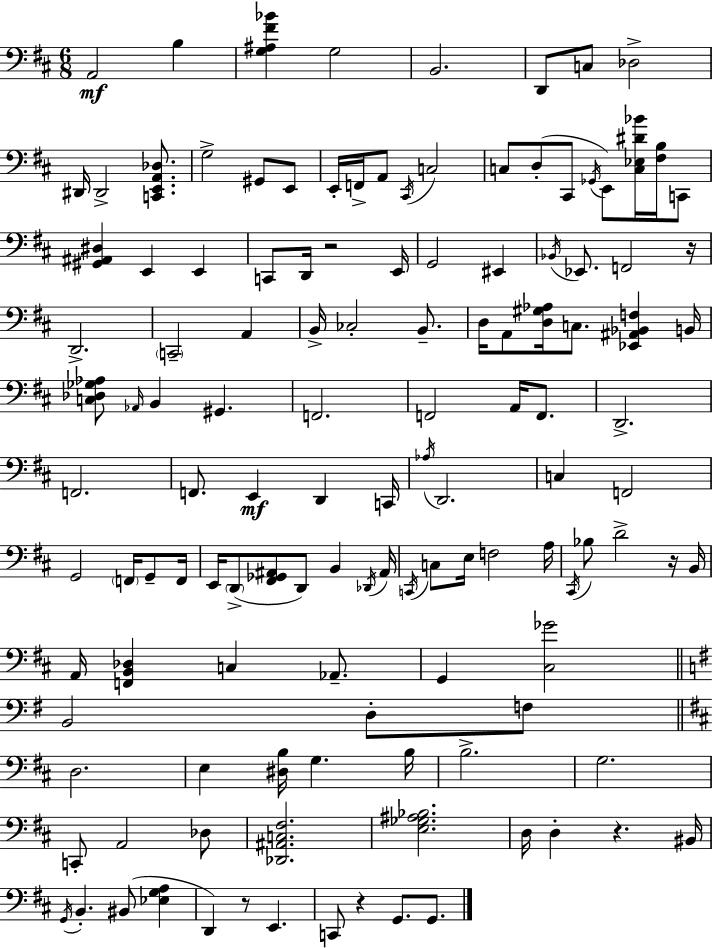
{
  \clef bass
  \numericTimeSignature
  \time 6/8
  \key d \major
  a,2\mf b4 | <g ais fis' bes'>4 g2 | b,2. | d,8 c8 des2-> | \break dis,16 dis,2-> <c, e, a, des>8. | g2-> gis,8 e,8 | e,16-. f,16-> a,8 \acciaccatura { cis,16 } c2 | c8 d8-.( cis,8 \acciaccatura { ges,16 }) e,8 <c ees dis' bes'>16 <fis b>16 c,8 | \break <gis, ais, dis>4 e,4 e,4 | c,8 d,16 r2 e,16 | g,2 eis,4 | \acciaccatura { bes,16 } ees,8. f,2 r16 | \break d,2.-> | \parenthesize c,2-- a,4 | b,16-> ces2-. b,8.-- | d16 a,8 <d gis aes>16 c8. <ees, ais, bes, f>4 b,16 | \break <c des ges aes>8 \grace { aes,16 } b,4 gis,4. | f,2. | f,2 a,16 f,8. | d,2.-> | \break f,2. | f,8. e,4\mf d,4 c,16 | \acciaccatura { aes16 } d,2. | c4 f,2 | \break g,2 \parenthesize f,16 g,8-- f,16 | e,16 \parenthesize d,8->( <fis, ges, ais,>8 d,8) b,4 \acciaccatura { des,16 } ais,16 | \acciaccatura { c,16 } c8 e16 f2 a16 | \acciaccatura { cis,16 } bes8 d'2-> r16 b,16 | \break a,16 <f, b, des>4 c4 aes,8.-- | g,4 <cis ges'>2 | \bar "||" \break \key g \major b,2 d8-. f8 | \bar "||" \break \key d \major d2. | e4 <dis b>16 g4. b16 | b2.-> | g2. | \break c,8-. a,2 des8 | <des, ais, c fis>2. | <e ges ais bes>2. | d16 d4-. r4. bis,16 | \break \acciaccatura { g,16 } b,4.-. bis,8( <ees g a>4 | d,4) r8 e,4. | c,8 r4 g,8. g,8. | \bar "|."
}